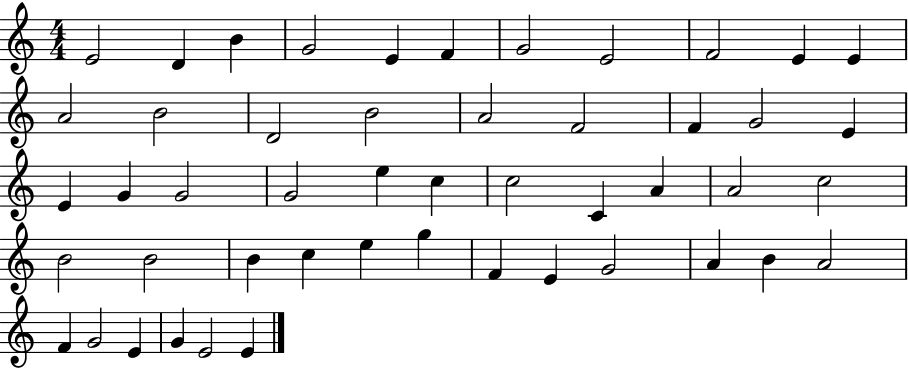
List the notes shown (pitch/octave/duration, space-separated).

E4/h D4/q B4/q G4/h E4/q F4/q G4/h E4/h F4/h E4/q E4/q A4/h B4/h D4/h B4/h A4/h F4/h F4/q G4/h E4/q E4/q G4/q G4/h G4/h E5/q C5/q C5/h C4/q A4/q A4/h C5/h B4/h B4/h B4/q C5/q E5/q G5/q F4/q E4/q G4/h A4/q B4/q A4/h F4/q G4/h E4/q G4/q E4/h E4/q